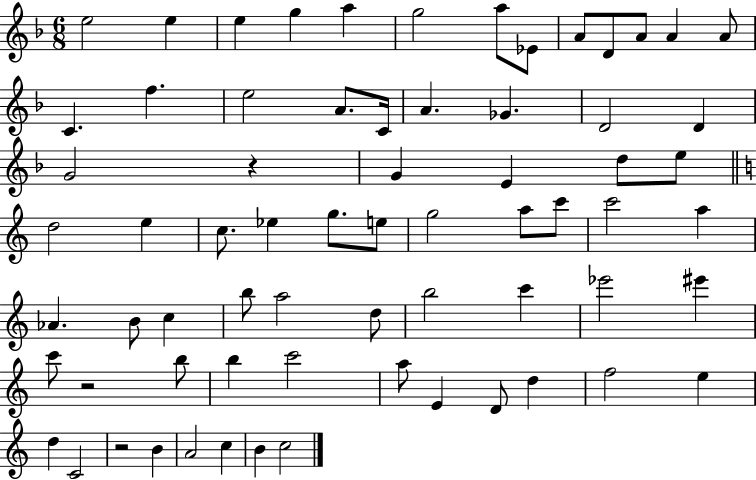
X:1
T:
M:6/8
L:1/8
K:F
e4 e2 | e2 g2 a2 | g4 a _E | A D A A2 A |
C3 f3 | e4 A3/2 C/2 | A3 _G3 | D4 D2 |
G4 z2 | G2 E2 d e ||
K:C
d4 e2 | c3/2 _e2 g3/2 =e | g4 a c' | c'4 a2 |
_A3 B c2 | b a4 d | b4 c'2 | _e'4 ^e'2 |
c' z4 b | b2 c'4 | a E2 D d2 | f4 e2 |
d2 C4 | z4 B2 | A4 c2 | B2 c4 |]